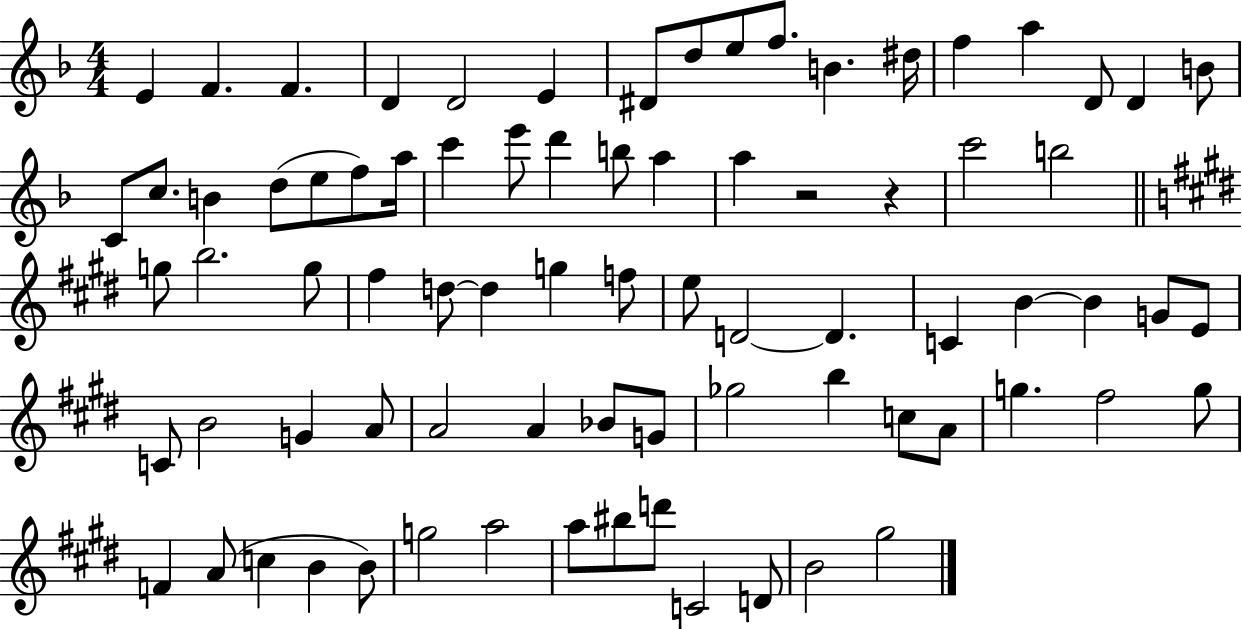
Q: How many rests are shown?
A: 2